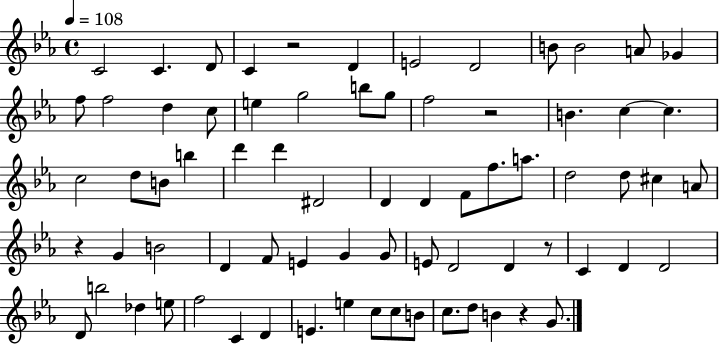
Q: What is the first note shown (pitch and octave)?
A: C4